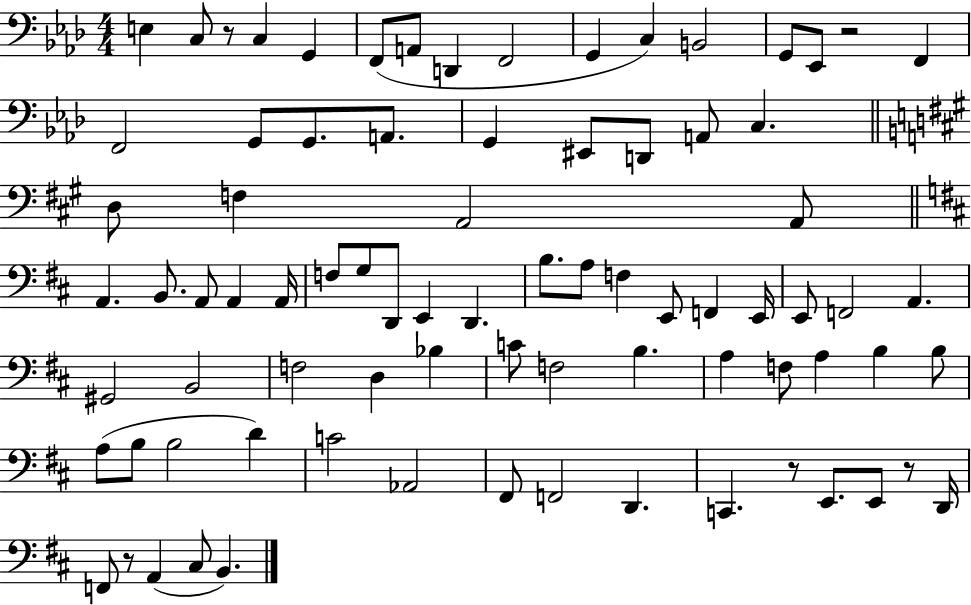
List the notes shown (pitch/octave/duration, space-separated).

E3/q C3/e R/e C3/q G2/q F2/e A2/e D2/q F2/h G2/q C3/q B2/h G2/e Eb2/e R/h F2/q F2/h G2/e G2/e. A2/e. G2/q E#2/e D2/e A2/e C3/q. D3/e F3/q A2/h A2/e A2/q. B2/e. A2/e A2/q A2/s F3/e G3/e D2/e E2/q D2/q. B3/e. A3/e F3/q E2/e F2/q E2/s E2/e F2/h A2/q. G#2/h B2/h F3/h D3/q Bb3/q C4/e F3/h B3/q. A3/q F3/e A3/q B3/q B3/e A3/e B3/e B3/h D4/q C4/h Ab2/h F#2/e F2/h D2/q. C2/q. R/e E2/e. E2/e R/e D2/s F2/e R/e A2/q C#3/e B2/q.